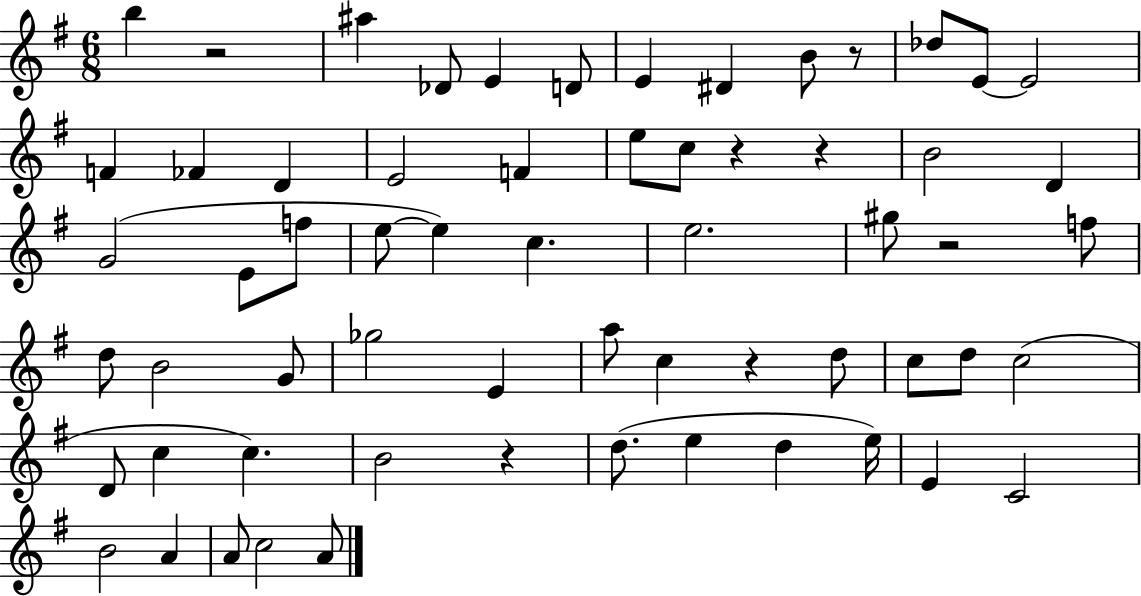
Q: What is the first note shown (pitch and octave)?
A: B5